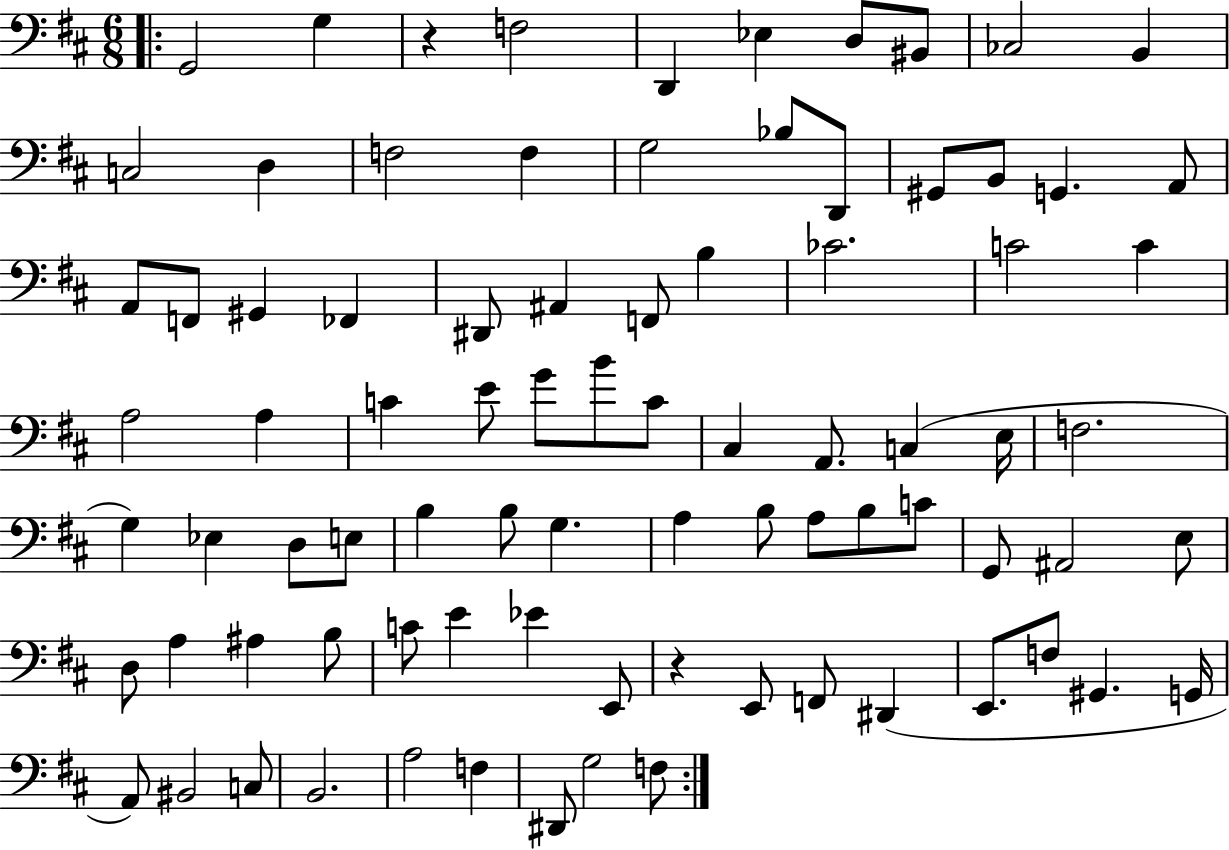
{
  \clef bass
  \numericTimeSignature
  \time 6/8
  \key d \major
  \repeat volta 2 { \bar ".|:" g,2 g4 | r4 f2 | d,4 ees4 d8 bis,8 | ces2 b,4 | \break c2 d4 | f2 f4 | g2 bes8 d,8 | gis,8 b,8 g,4. a,8 | \break a,8 f,8 gis,4 fes,4 | dis,8 ais,4 f,8 b4 | ces'2. | c'2 c'4 | \break a2 a4 | c'4 e'8 g'8 b'8 c'8 | cis4 a,8. c4( e16 | f2. | \break g4) ees4 d8 e8 | b4 b8 g4. | a4 b8 a8 b8 c'8 | g,8 ais,2 e8 | \break d8 a4 ais4 b8 | c'8 e'4 ees'4 e,8 | r4 e,8 f,8 dis,4( | e,8. f8 gis,4. g,16 | \break a,8) bis,2 c8 | b,2. | a2 f4 | dis,8 g2 f8 | \break }
}